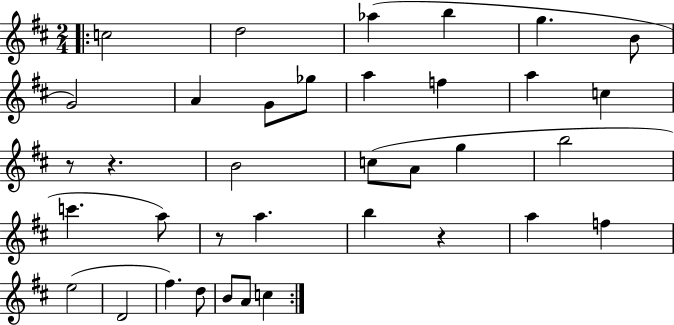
C5/h D5/h Ab5/q B5/q G5/q. B4/e G4/h A4/q G4/e Gb5/e A5/q F5/q A5/q C5/q R/e R/q. B4/h C5/e A4/e G5/q B5/h C6/q. A5/e R/e A5/q. B5/q R/q A5/q F5/q E5/h D4/h F#5/q. D5/e B4/e A4/e C5/q